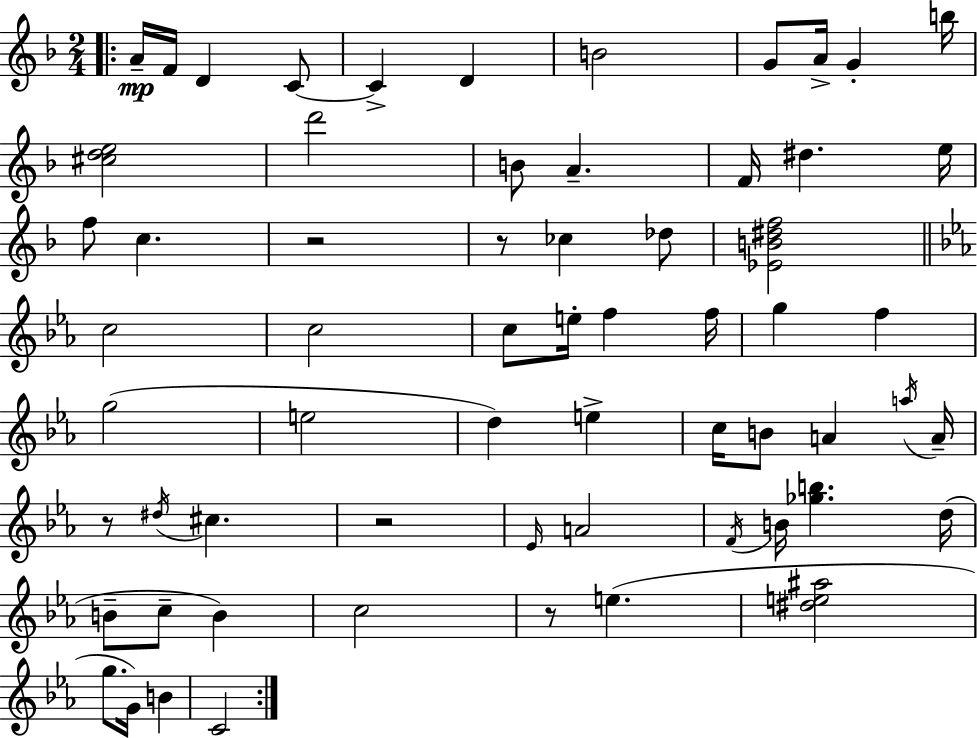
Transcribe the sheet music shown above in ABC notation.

X:1
T:
M:2/4
L:1/8
K:Dm
|: !mp!!tenuto!A/2 F/2 D2 C- | !accent!C2 D2 | =B4 | G !accent!A/2 .G2 =b/2 |
[^cde]4 | d'4 | =B !tenuto!A3 | F/2 ^d3 e/2 |
f c3 | z4 | z _c2 _d | [_E=B^df]4 ||
K:Cm
c4 | c4 | c .=e/2 f2 f/2 | g2 f2 |
(g4 | =e4 | d2) !accent!=e2 | c/2 =B =A2 {/=a/2} !tenuto!=A/2 |
z {/^d/2} ^c3 | z4 | {E/2} =A4 | {/F/2} =B/2 [_g=b]3 (d/2 |
!tenuto!=B !tenuto!c =B2) | c4 | z (=e3 | [^d=e^a]4 |
g3/2 G/2) =B2 | C4 :|